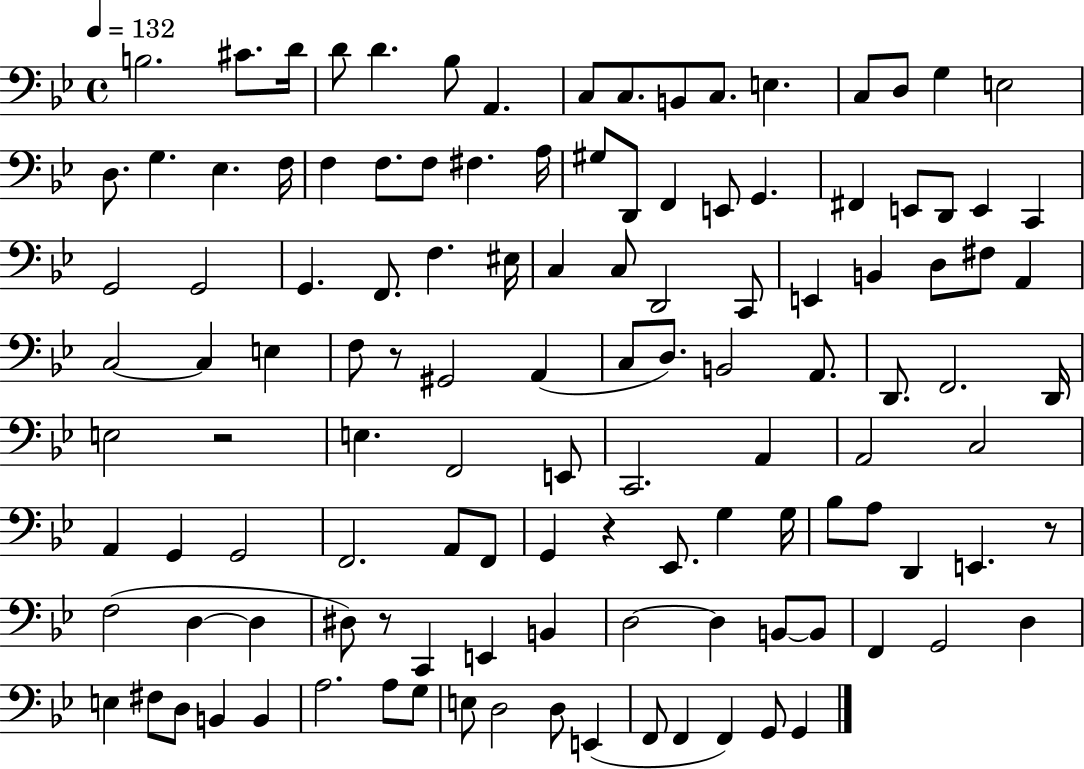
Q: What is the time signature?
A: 4/4